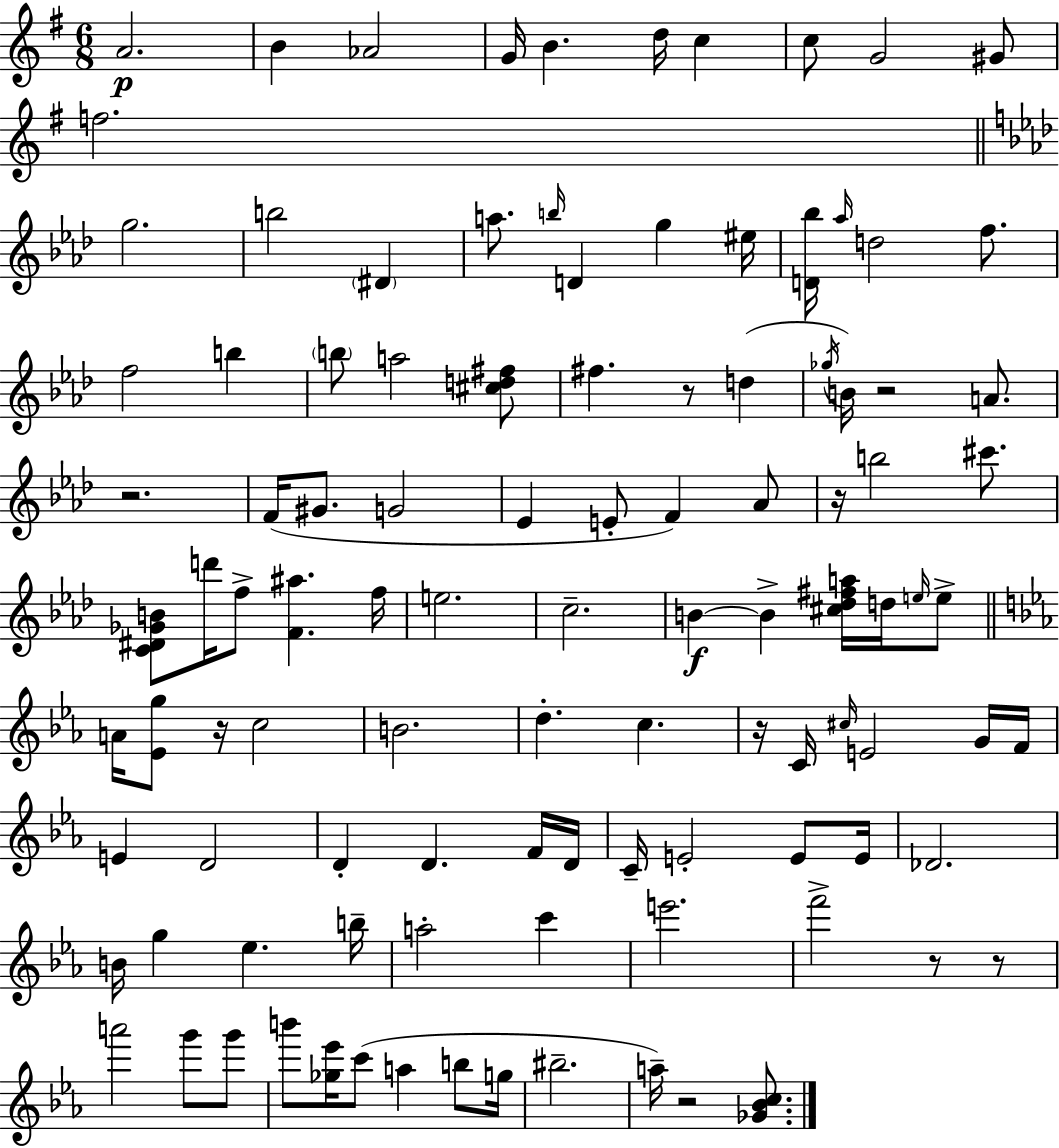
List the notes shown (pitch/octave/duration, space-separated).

A4/h. B4/q Ab4/h G4/s B4/q. D5/s C5/q C5/e G4/h G#4/e F5/h. G5/h. B5/h D#4/q A5/e. {B5/s} D4/q G5/q E#5/s [D4,Bb5]/s {Ab5/s} D5/h F5/e. F5/h B5/q B5/e A5/h [C#5,D5,F#5]/e F#5/q. R/e D5/q {Gb5/s} B4/s R/h A4/e. R/h. F4/s G#4/e. G4/h Eb4/q E4/e F4/q Ab4/e R/s B5/h C#6/e. [C4,D#4,Gb4,B4]/e D6/s F5/e [F4,A#5]/q. F5/s E5/h. C5/h. B4/q B4/q [C#5,Db5,F#5,A5]/s D5/s {E5/s} E5/e A4/s [Eb4,G5]/e R/s C5/h B4/h. D5/q. C5/q. R/s C4/s {C#5/s} E4/h G4/s F4/s E4/q D4/h D4/q D4/q. F4/s D4/s C4/s E4/h E4/e E4/s Db4/h. B4/s G5/q Eb5/q. B5/s A5/h C6/q E6/h. F6/h R/e R/e A6/h G6/e G6/e B6/e [Gb5,Eb6]/s C6/e A5/q B5/e G5/s B#5/h. A5/s R/h [Gb4,Bb4,C5]/e.